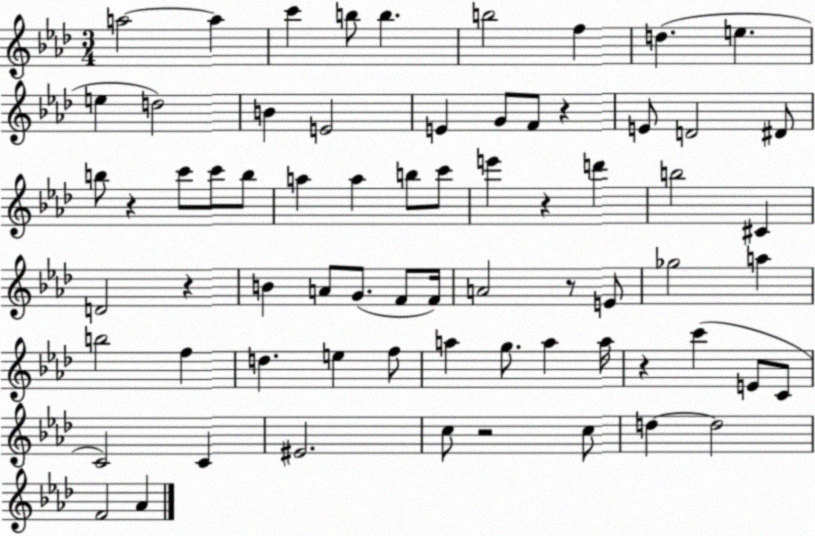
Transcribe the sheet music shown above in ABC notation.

X:1
T:
M:3/4
L:1/8
K:Ab
=a4- =a2 | c'2 =b =b3 | =b4 f2 | (=d3 =e3 |
=e2 =d4) | =B2 =E4 | =E2 G F z2 | =E =D4 ^D |
=b z2 c' c' =b | =a2 =a2 =b c' | =e'2 z2 =d'2 | =b4 ^C2 |
=D4 z2 | =B2 =A (G3/2 F F/2) | =A4 z =E | _g4 =a2 |
=b4 f2 | =d3 =e2 f | =a2 g3/2 =a2 =a/2 | z2 (c'2 =E C |
C4) C2 | ^E6 | c z4 c | =d2- =d4 |
F4 A2 |]